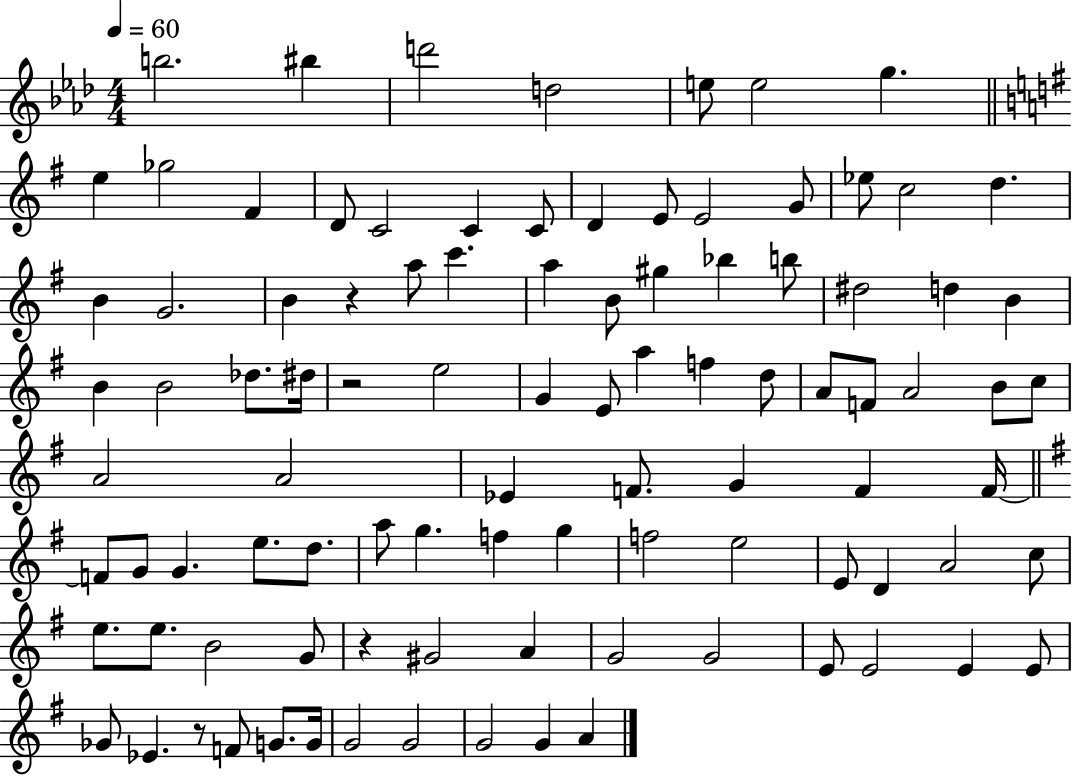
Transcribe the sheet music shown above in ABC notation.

X:1
T:
M:4/4
L:1/8
Q:1/4=60
K:Ab
=b6 ^b2 | =d'4 =d4 | =e =e4 g3 ||
K:G
e2 _g4 F2 | D C4 C2 C | D2 E E4 G | _e c4 d3 |
B2 G6 | B2 z2 a c'3 | a2 B ^g2 _b2 =b | ^d4 =d2 B2 |
B2 B4 _d3/2 ^d/2 | z4 e4 | G2 E a2 =f2 d | A =F A4 B c |
A4 A4 | _E2 =F3/2 G2 =F2 =F/2- ||
K:G
=F G G3 e3/2 d3/2 | a g3 =f2 g2 | =f4 e4 | E D2 A4 c |
e3/2 e3/2 B4 G | z2 ^G4 A2 | G4 G4 | E E4 E2 E |
_G _E3 z =F =G3/2 =G/2 | G4 G4 | G4 G2 A2 |]